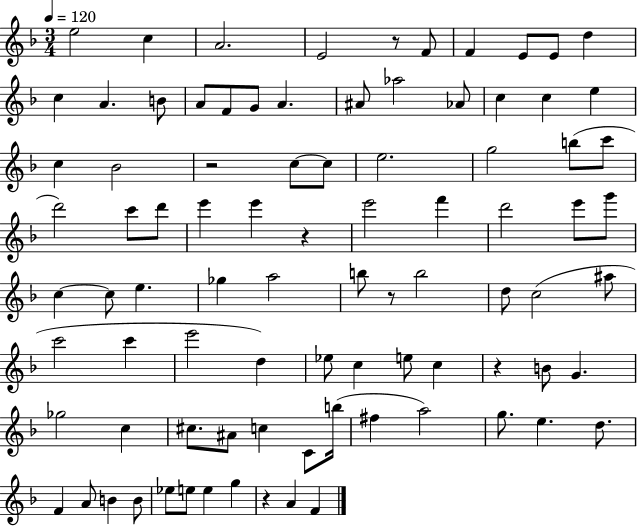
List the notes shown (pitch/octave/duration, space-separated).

E5/h C5/q A4/h. E4/h R/e F4/e F4/q E4/e E4/e D5/q C5/q A4/q. B4/e A4/e F4/e G4/e A4/q. A#4/e Ab5/h Ab4/e C5/q C5/q E5/q C5/q Bb4/h R/h C5/e C5/e E5/h. G5/h B5/e C6/e D6/h C6/e D6/e E6/q E6/q R/q E6/h F6/q D6/h E6/e G6/e C5/q C5/e E5/q. Gb5/q A5/h B5/e R/e B5/h D5/e C5/h A#5/e C6/h C6/q E6/h D5/q Eb5/e C5/q E5/e C5/q R/q B4/e G4/q. Gb5/h C5/q C#5/e. A#4/e C5/q C4/e B5/s F#5/q A5/h G5/e. E5/q. D5/e. F4/q A4/e B4/q B4/e Eb5/e E5/e E5/q G5/q R/q A4/q F4/q